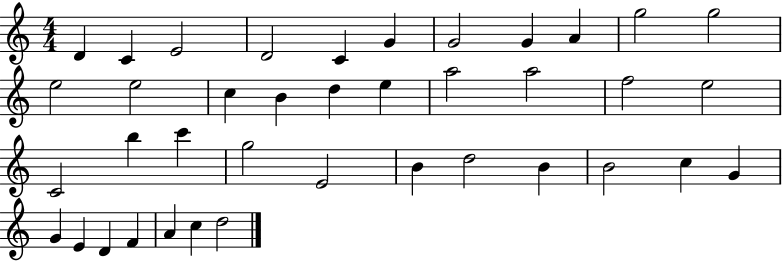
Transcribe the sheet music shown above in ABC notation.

X:1
T:
M:4/4
L:1/8
K:C
D2 C2 E4 | D4 C2 G2 | G4 G2 A2 | g4 g4 |
e4 e4 | c2 B2 d2 e2 | a4 a4 | f4 e4 |
C4 b2 c'2 | g4 E4 | B2 d4 B2 | B4 c2 G2 |
G2 E2 D2 F2 | A2 c2 d4 |]